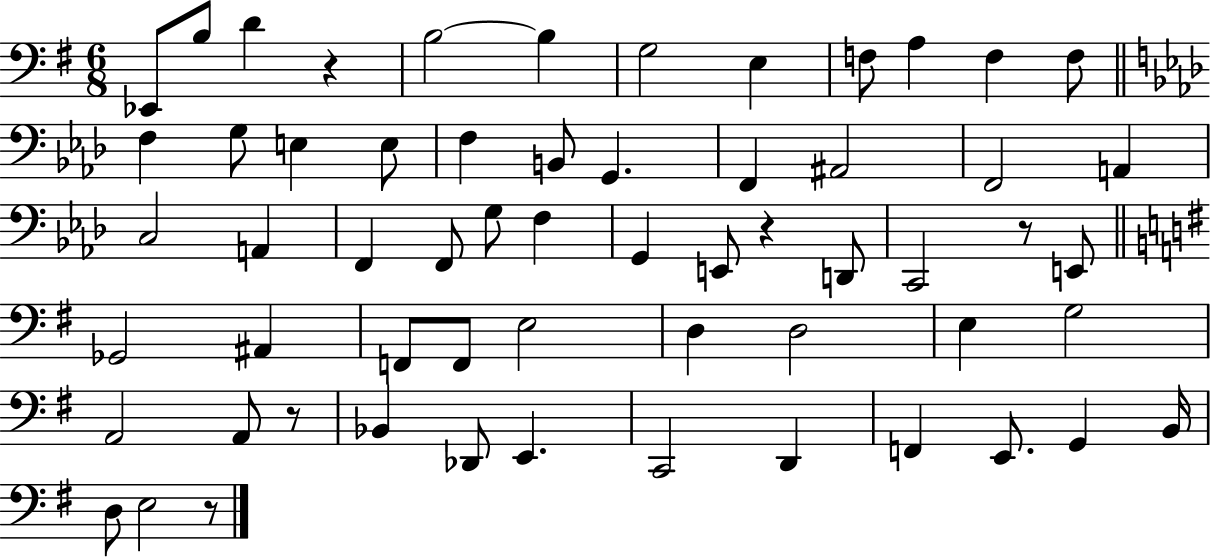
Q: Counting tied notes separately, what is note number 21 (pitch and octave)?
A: F2